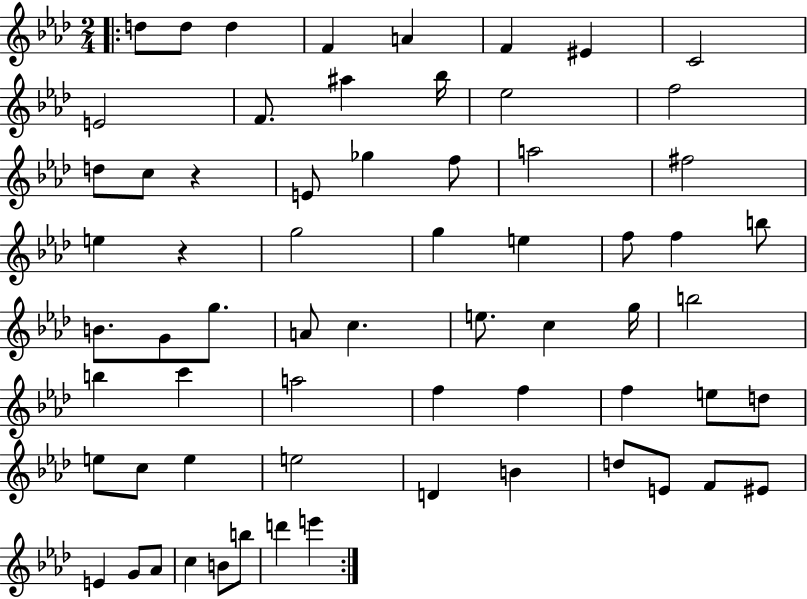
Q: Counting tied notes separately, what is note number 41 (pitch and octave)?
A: F5